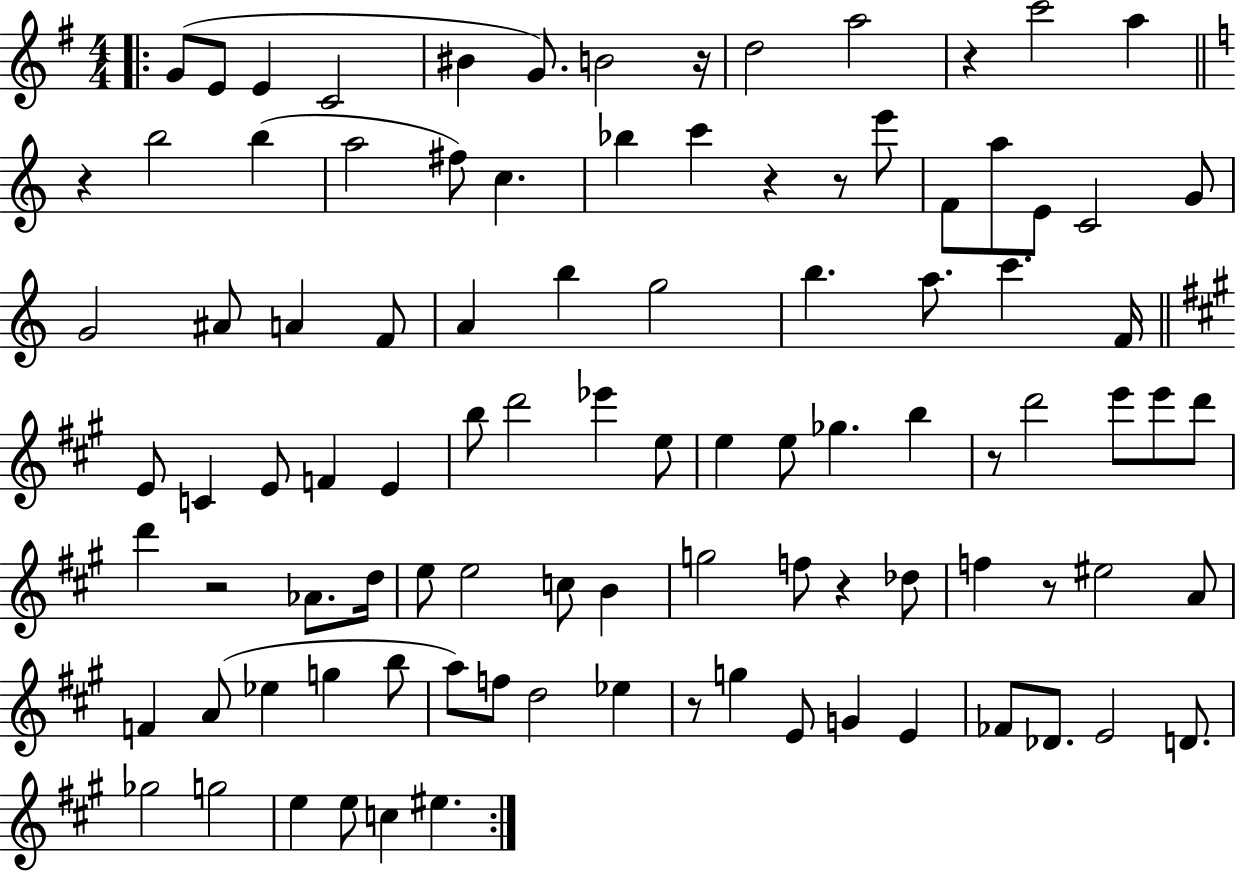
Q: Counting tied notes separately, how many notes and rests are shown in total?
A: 98